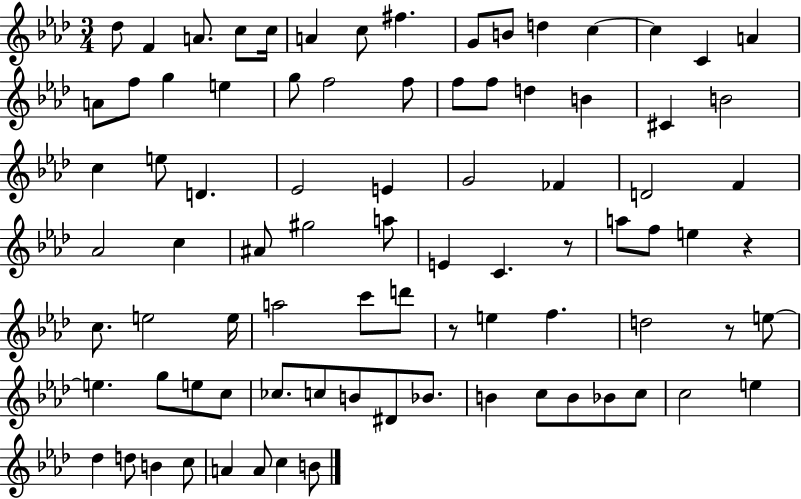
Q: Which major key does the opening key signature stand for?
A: Ab major